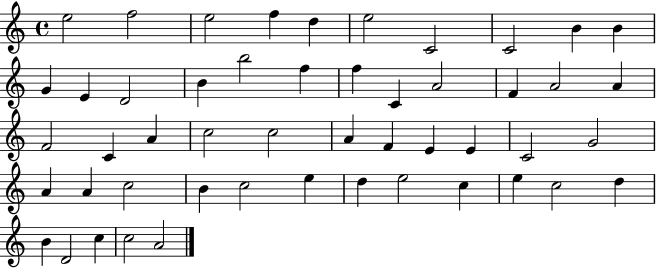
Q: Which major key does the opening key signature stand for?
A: C major